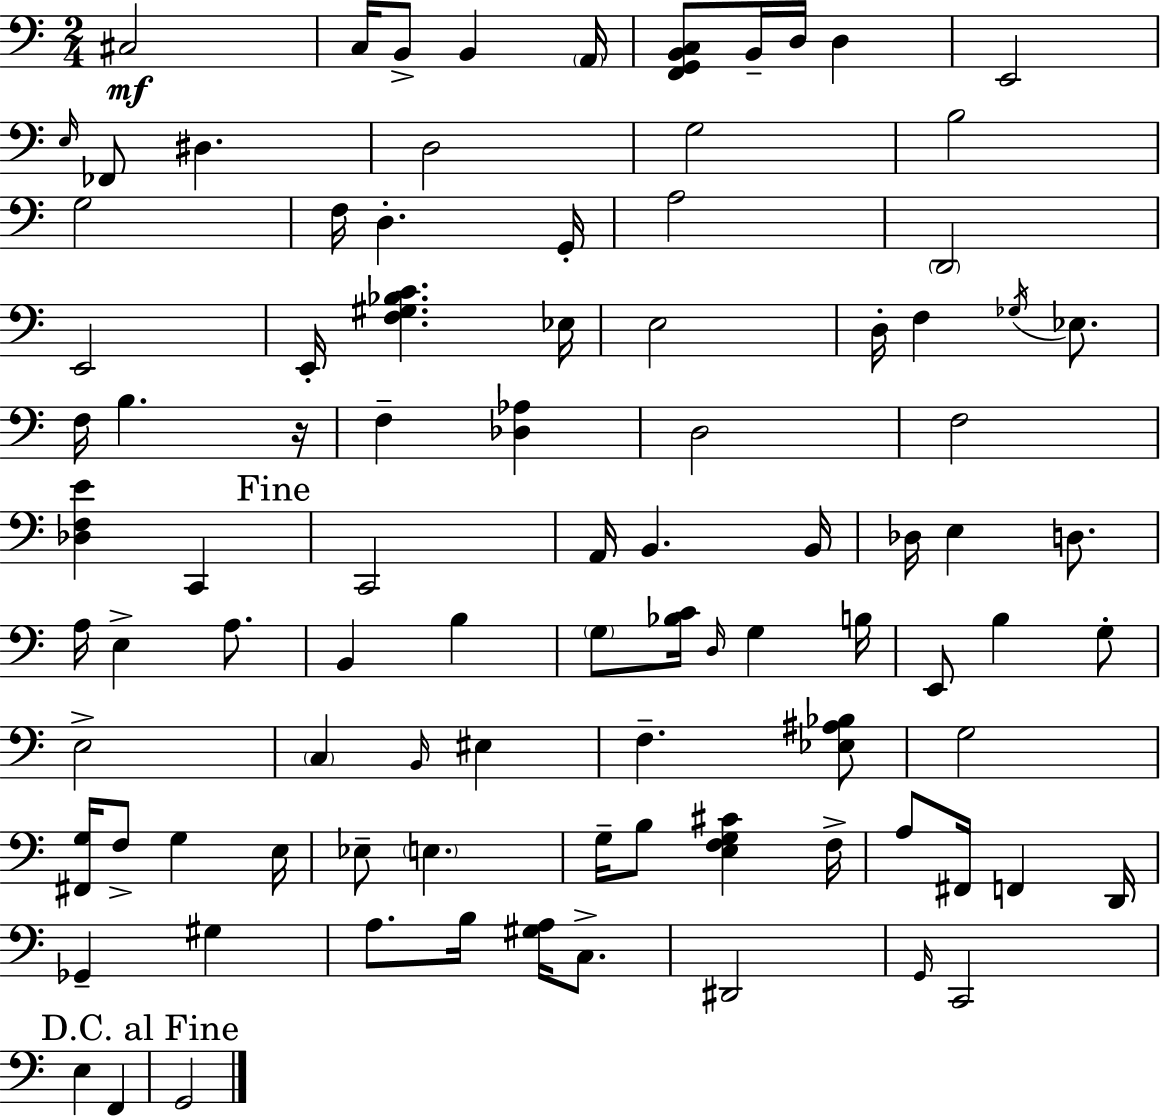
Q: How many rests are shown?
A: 1